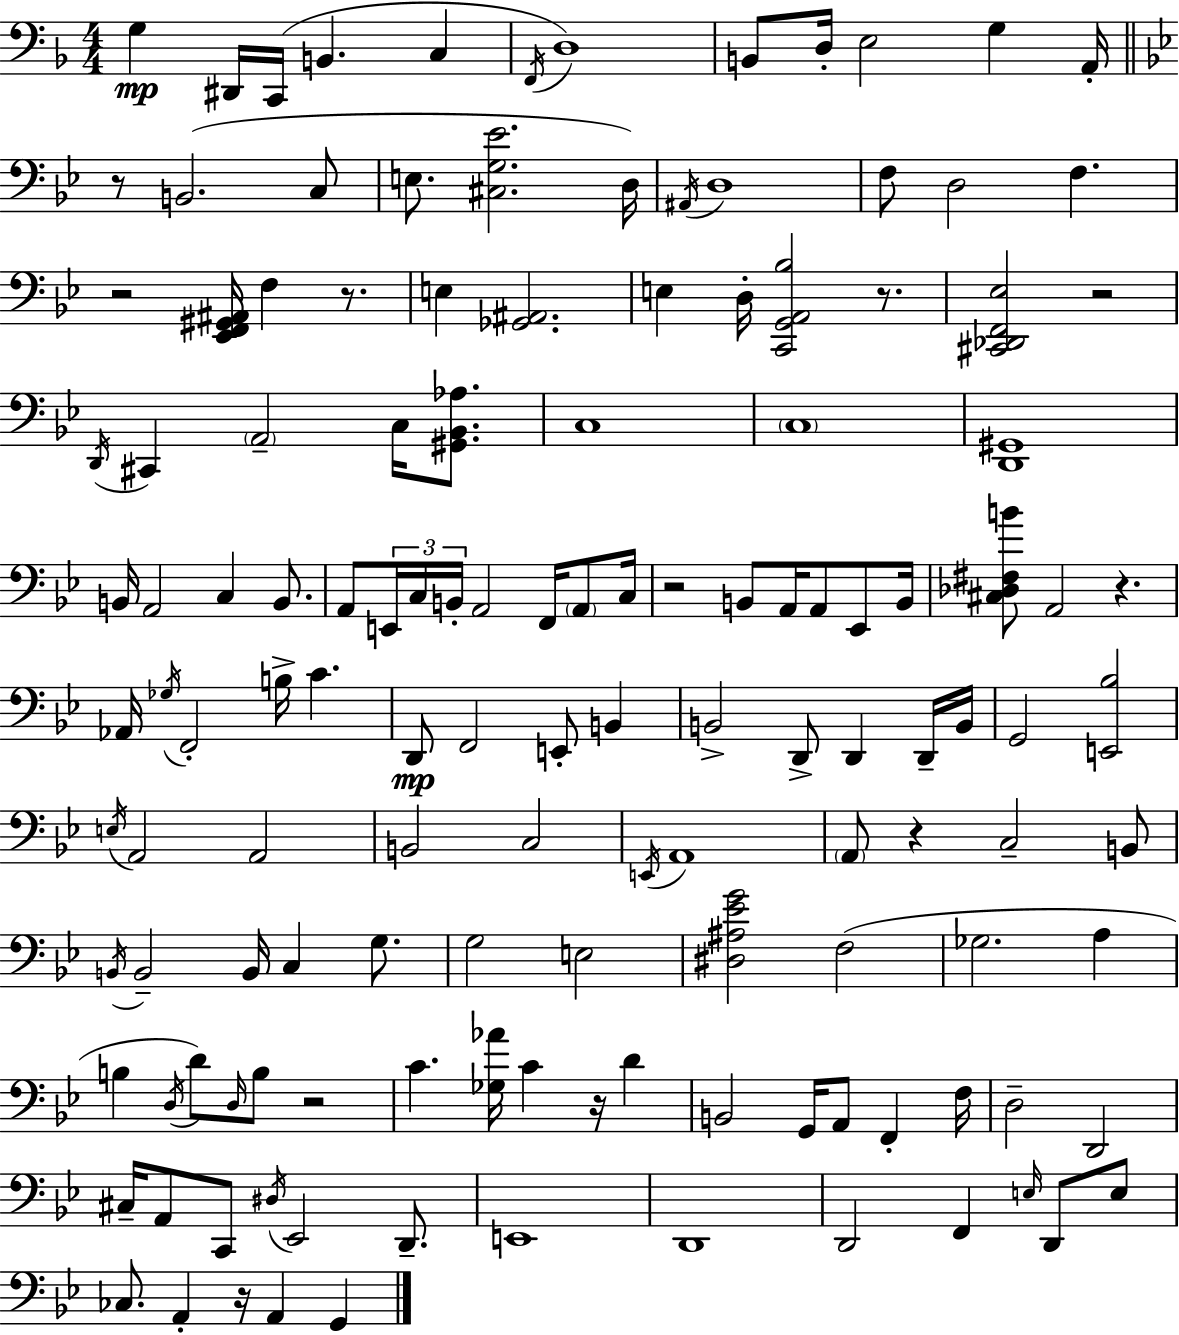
X:1
T:
M:4/4
L:1/8
K:F clef=bass
!mp!G,2 ^D,,/2 (C,,/2 =B,,3 C,2 | {/F,,/2} D,8) | =B,, .D,/2 E,4 G,2 .A,,/2 ||
K:Bb clef=bass
z (=B,,6 C, | =E,3/2 [^C,G,_E]6 D,/2) | {/^A,,/2} D,8 | F, D,4 F,3 |
z4 [E,,F,,^G,,^A,,]/2 F,2 z3/2 | =E,2 [_G,,^A,,]6 | =E,2 .D,/2 [C,,G,,A,,B,]4 z3/2 | [^C,,_D,,F,,E,]4 z4 |
{/D,,/2} ^C,,2 !tenuto!A,,4 =C,/2 [^G,,B,,_A,]3/2 | C,8 | C,8 | [D,,^G,,]8 |
=B,,/2 A,,4 C,2 =B,,3/2 | A,, (3=E,,/2 C,/2 .=B,,/2 A,,4 F,,/2 A,, C,/2 | z4 =B,, A,,/2 A,, E,, =B,,/2 | [^C,_D,^F,=B] A,,4 z3 |
_A,,/2 {/_G,/2} .F,,4 !accent!=B,/2 C3 | !mp!D,, F,,4 .=E,, =B,,2 | !accent!=B,,4 !accent!D,, D,,2 !tenuto!D,,/2 =B,,/2 | G,,4 [=E,,B,]4 |
{/=E,/2} A,,4 A,,4 | =B,,4 C,4 | {/=E,,/2} A,,8 | A,, z2 !tenuto!C,4 =B,, |
{/=B,,/2} !tenuto!=B,,4 =B,,/2 C,2 G,3/2 | G,4 =E,4 | [^D,^A,EG]4 (F,4 | _G,6 A,2 |
=B,2 {/D,/2} D) {D,/2} =B, z4 | C3 [_G,_A]/2 C2 z/2 D2 | =B,,4 G,,/2 A,, .F,,2 F,/2 | !tenuto!D,4 D,,4 |
!tenuto!^C,/2 A,, =C,, {/^D,/2} E,,4 !tenuto!=D,,3/2 | =E,,8 | D,,8 | D,,4 F,,2 {=E,/2} D,, =E, |
_C,3/2 .A,,2 z/2 A,,2 G,,2 |]